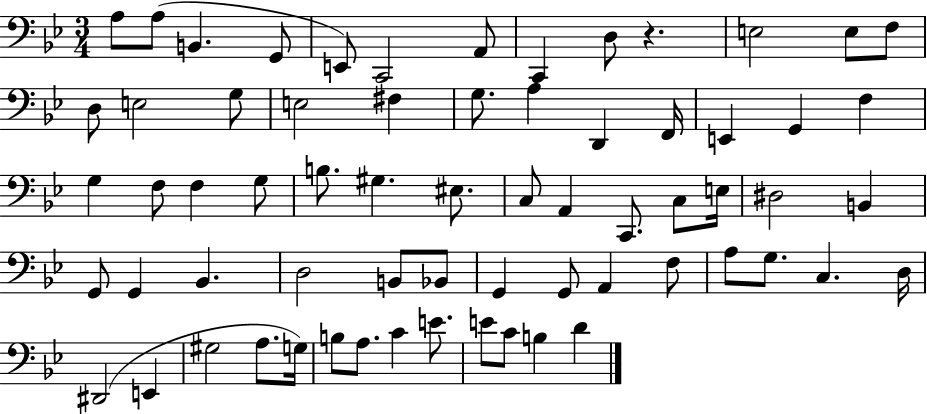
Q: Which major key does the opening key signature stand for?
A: Bb major